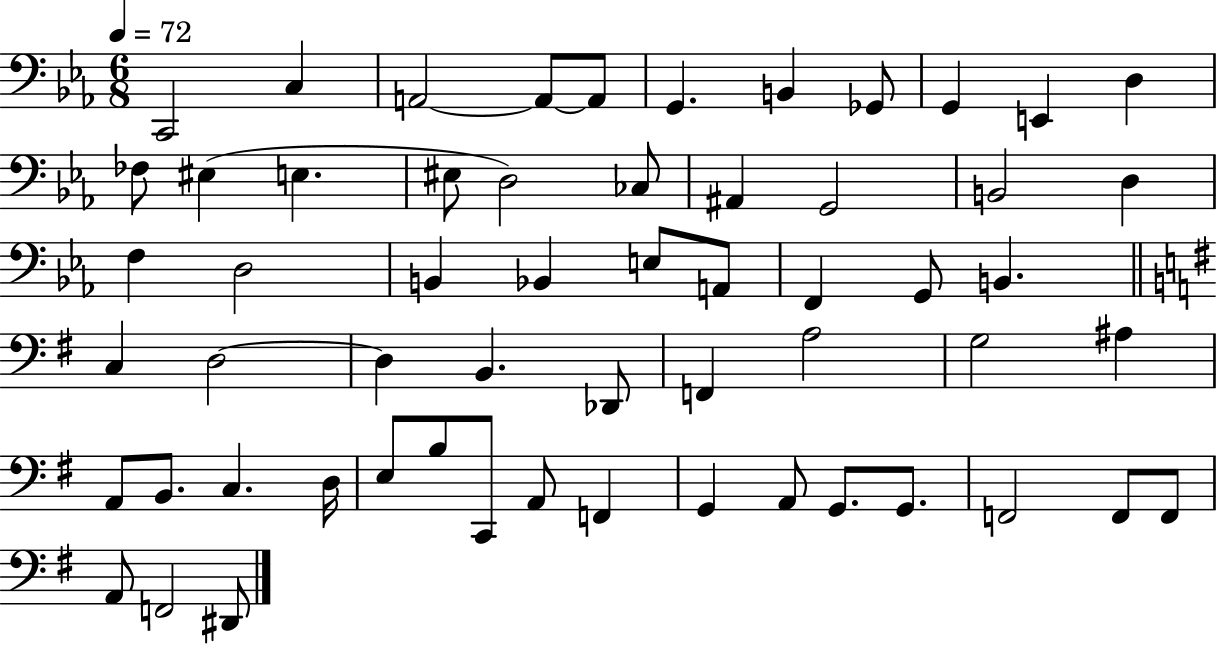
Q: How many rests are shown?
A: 0